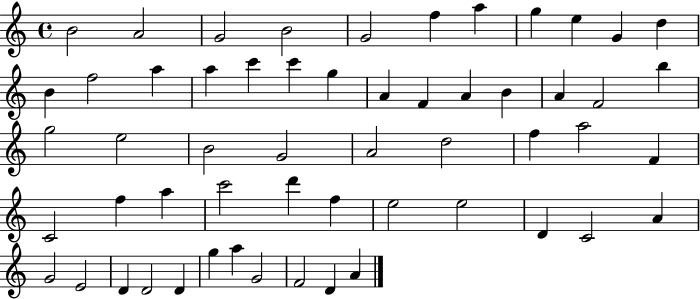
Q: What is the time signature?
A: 4/4